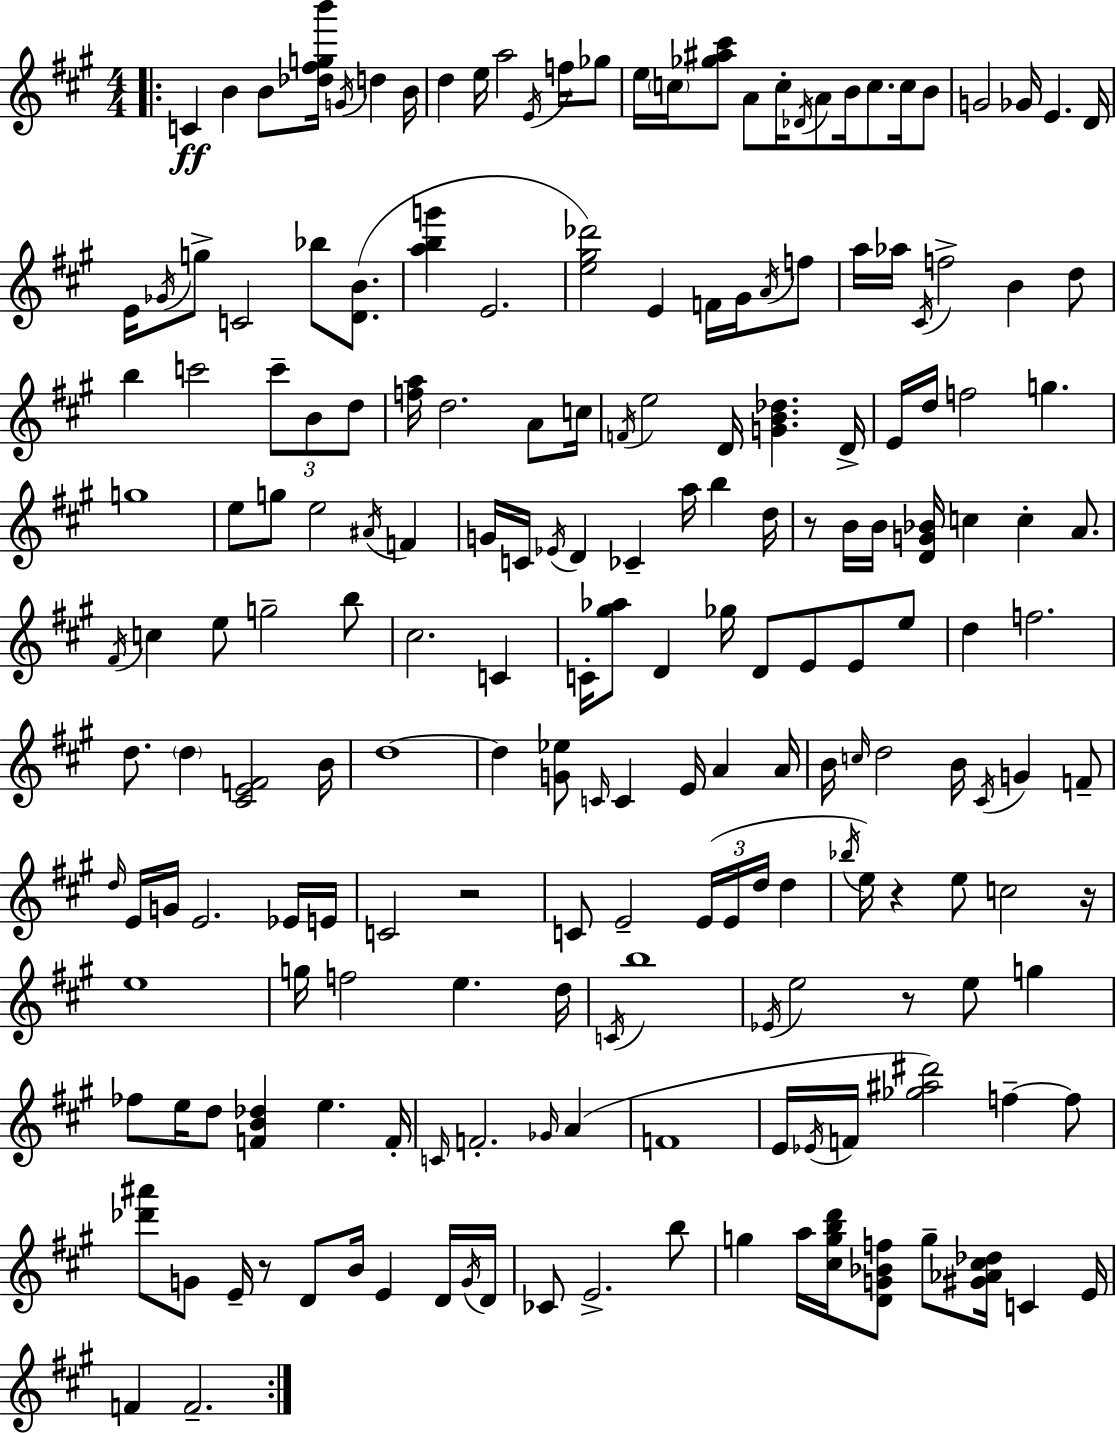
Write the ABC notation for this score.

X:1
T:
M:4/4
L:1/8
K:A
|: !ff!=C2 B2 B [_df=gb']/2 {/=G/2} =d2 B/2 | d2 e/2 a4 {/E/2} =f/2 _g | e/2 =c/2 [_g^a^c'] =A .=c/2 {/_D/2} =A B/2 =c3/2 =c/2 B | =G4 _G/2 E3 D/2 |
E/2 {/_G/2} !accent!=g =C4 _b ([D=B]3/2 | [ab=g']2 E6 | [eg_d']4) E2 =F/2 G/2 {/A/2} =f | a/2 _a/2 {/C/2} !accent!=f4 B2 d |
b2 =c'4 (3!tenuto!=c' B d | [=fa]/2 d6 A =c/2 | {/=F/2} e4 D/2 [=GB_d]3 !accent!=D/2 | E/2 d/2 =f4 =g3 |
=g8 | e =g e4 {/^A/2} =F2 | =G/2 =C/2 {/_E/2} D2 !tenuto!_C2 a/2 b2 d/2 | z B/2 B/2 [D=G_B]/2 =c2 .=c2 A3/2 |
{/F/2} =c2 e !tenuto!=g4 b | c6 =C2 | .=C/2 [g_a] D2 _g/2 D E E e | d2 =f6 |
d3/2 d2 [CE=F]4 B/2 | d8- | d2 [=G_e] {=C/2} =C2 =E/2 A2 A/2 | B/2 {=c/2} d4 B/2 {/^C/2} =G2 !tenuto!=F |
{d/2} E/2 =G/2 E6 _E/2 =E/2 | =C4 z4 | =C !tenuto!E4 (3(E/2 E/2 d/2 d2 | {/_b/2} e/2) z2 e =c4 z/2 |
e8 | =g/2 =f4 e3 d/2 | {/=C/2} b8 | {/_E/2} =e4 z =e =g2 |
_f e/2 d [=FB_d]2 e3 .=F/2 | {=C/2} .=F6 {_G/2} (A2 | =F8 | E/2 {/_E/2} =F/2 [_g^a^d']4) !tenuto!=f2- =f |
[_d'^a'] =G !tenuto!E/2 z =D B/2 E2 =D/2 {/=G/2} =D/2 | _C !accent!E6 b | =g2 a/2 [c=gbd']/2 [D=G_B=f] !tenuto!=g [^G_Ac_d]/2 =C2 E/2 | =F2 !tenuto!=F6 :|